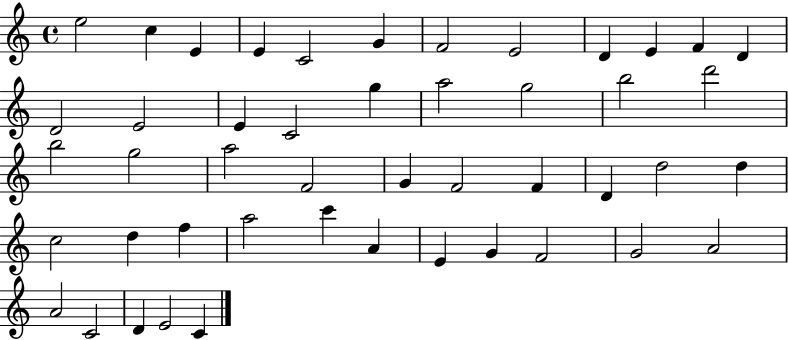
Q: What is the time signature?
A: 4/4